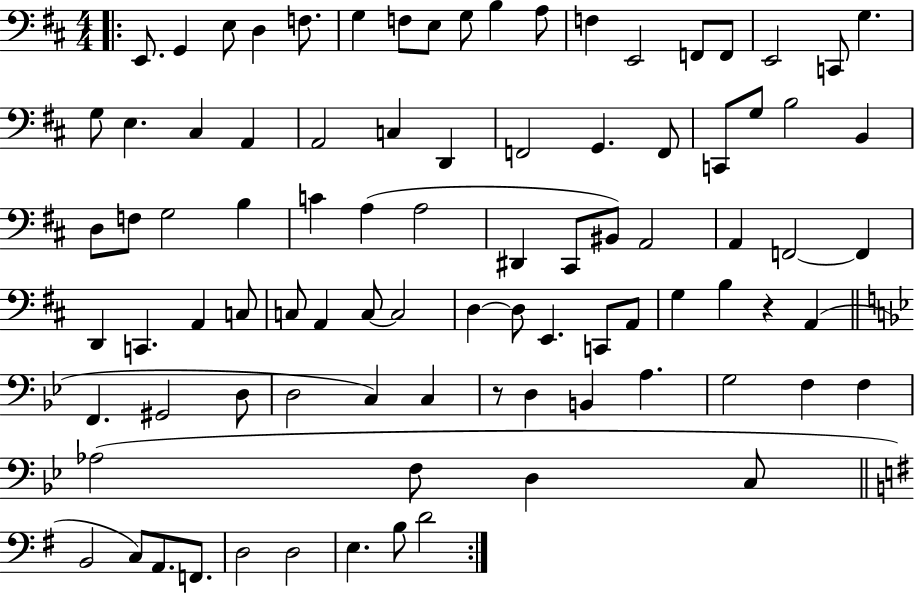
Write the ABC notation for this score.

X:1
T:
M:4/4
L:1/8
K:D clef=bass
|: E,,3/2 G,,2 E, D,2 =F,3/2 | G,2 =F, E, G, B,2 A, | =F,2 E,,4 =F,, =F,, | E,,4 =C,, G,3 |
G, E,3 C,2 A,,2 | A,,4 =C,2 D,,2 | =F,,4 G,,3 =F,, | =C,, G, B,4 B,,2 |
D, =F, G,4 B,2 | =C2 (A,2 A,4 | ^D,,2 C,, ^B,,) A,,4 | A,,2 =F,,4- =F,,2 |
D,,2 =C,,3 A,,2 =C, | =C, A,,2 =C,- =C,4 | D,2- D, E,,3 =C,, A,, | G,2 B,2 z2 (A,,2 ||
K:Gm clef=bass
F,,3 ^G,,4 D, | D,4 C,2) C,2 | z D,2 =B,,2 A,3 | G,4 F,2 F,2 |
(_A,4 F, D,2 C, ||
K:G clef=bass
B,,4 C,) A,,3/2 =F,,3/2 | D,4 D,4 | E,3 B, D4 :|